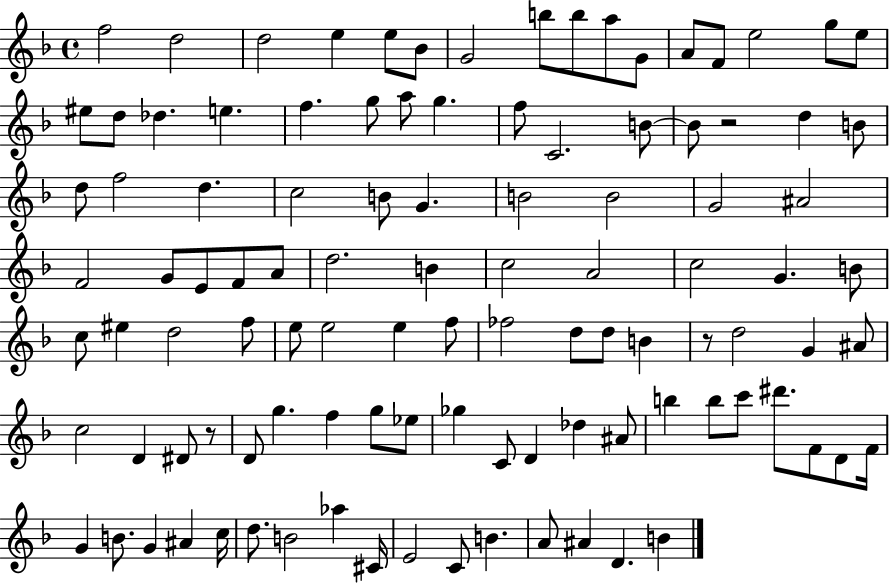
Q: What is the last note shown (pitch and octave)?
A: B4